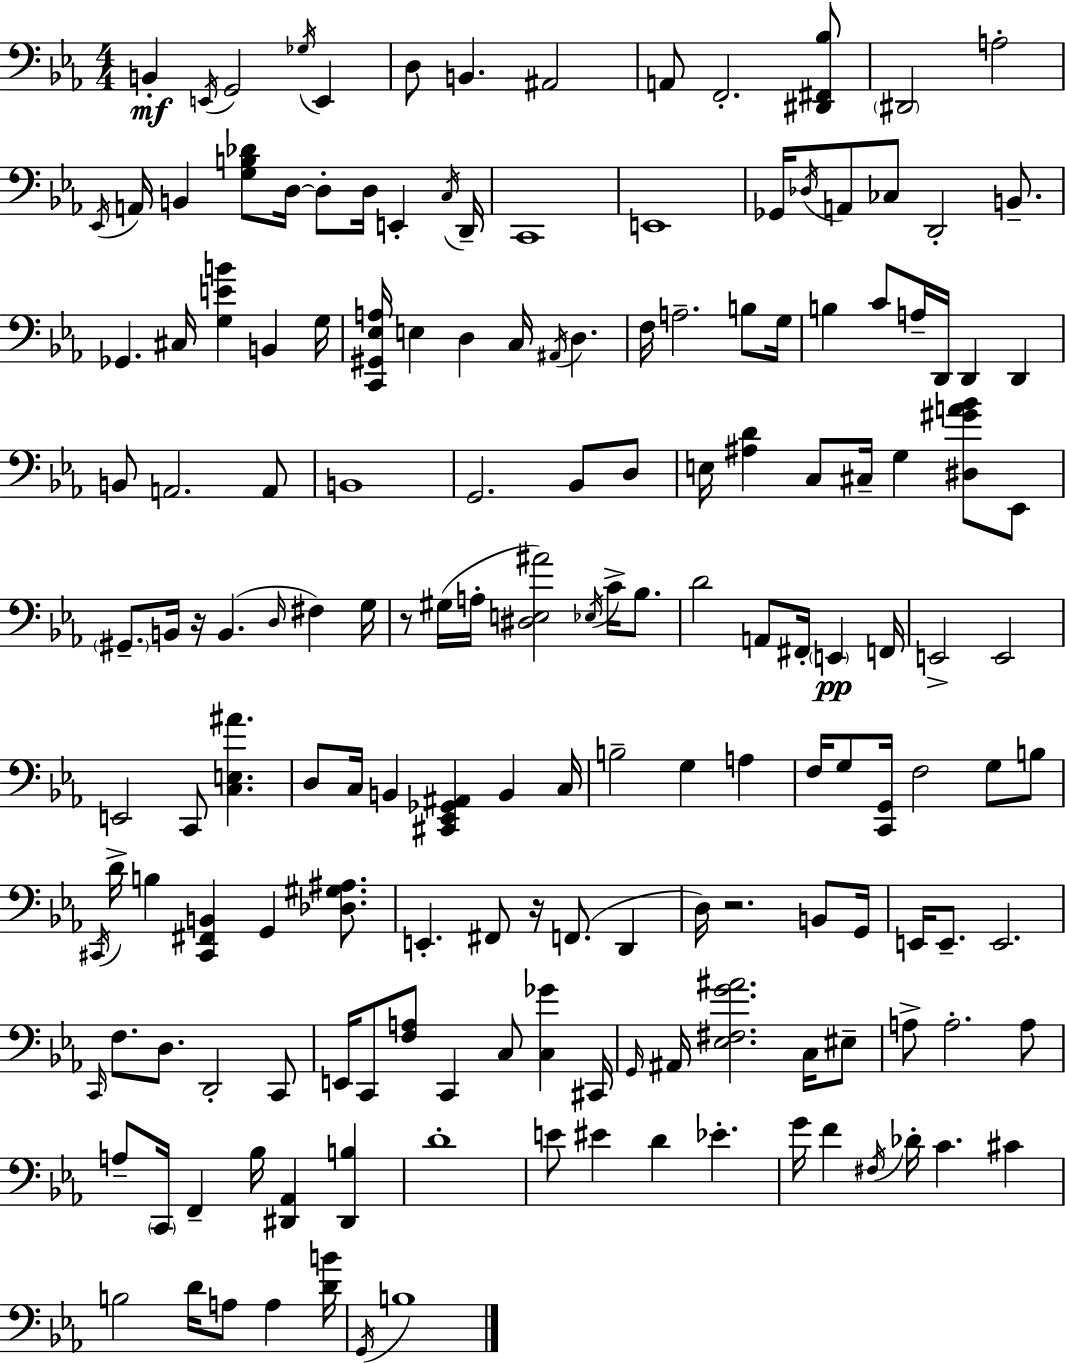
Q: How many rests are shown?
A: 4